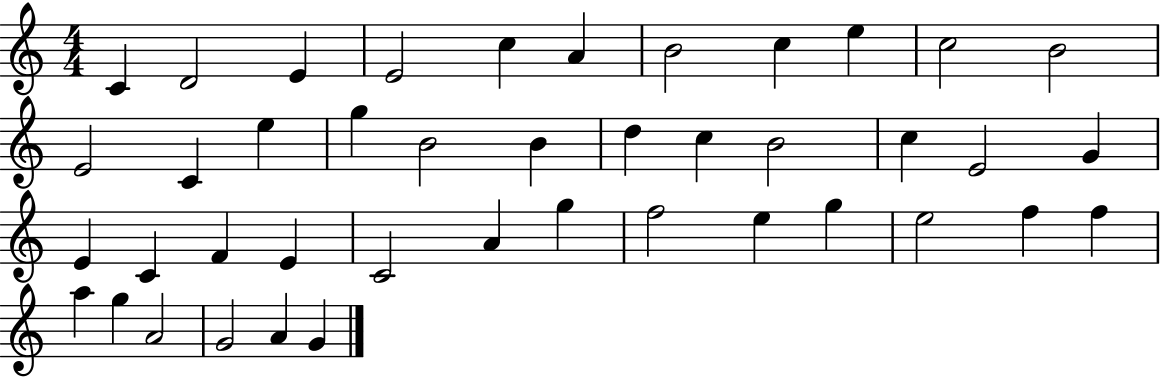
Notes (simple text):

C4/q D4/h E4/q E4/h C5/q A4/q B4/h C5/q E5/q C5/h B4/h E4/h C4/q E5/q G5/q B4/h B4/q D5/q C5/q B4/h C5/q E4/h G4/q E4/q C4/q F4/q E4/q C4/h A4/q G5/q F5/h E5/q G5/q E5/h F5/q F5/q A5/q G5/q A4/h G4/h A4/q G4/q